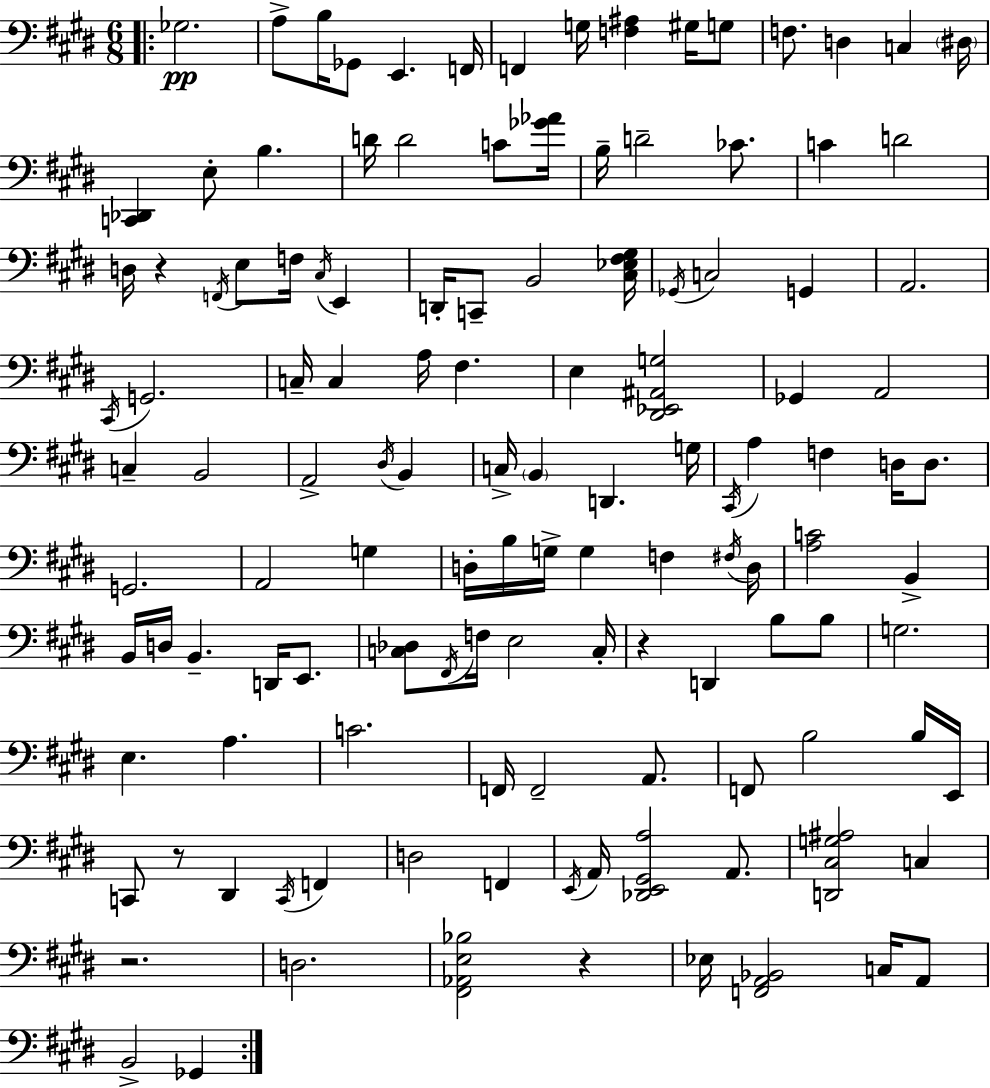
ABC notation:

X:1
T:
M:6/8
L:1/8
K:E clef=bass
|: !pp!_G,6 | !accent!A, B,/2 _G,, E,,3 =F,,/2 | =F,,2 =G,/2 [=F,^A,]2 ^G,/2 =G, | =F,3/2 =D,2 =C,2 ^D,/2 |
[=C,,_D,,]2 .E, B,3 | =D/2 =D4 =C [_G_A]/2 | !tenuto!B,/2 !tenuto!=D4 _C3/2 | =C2 =D4 |
=D,/2 z2 {/=F,,/2} E, =F,/2 {/C,/2} E,,2 | .=D,,/2 !tenuto!=C,, B,,4 [^C,_E,F,G,]/2 | {/_G,,/2} =C,4 =G,,2 | A,,6 |
{/C,,/2} =G,,6 | !tenuto!=C,/2 =C,2 A,/2 F,3 | E,2 [D,,_E,,^A,,=G,]4 | _G,,2 A,,4 |
!tenuto!=C,2 B,,4 | !accent!A,,4 {/D,/2} B,,2 | !accent!=C,/2 B,,2 =D,,3 =G,/2 | {/C,,/2} A,2 =F,2 =D,/2 =D,3/2 |
=G,,6 | A,,4 =G,2 | .=D,/2 B,/2 !accent!=G,/2 =G,2 =F,2 {/^F,/2} =D,/2 | [A,=C]4 !accent!B,,2 |
B,,/2 =D,/2 !tenuto!B,,3 =D,,/2 E,,3/2 | [=C,_D,] {/F,,/2} =F,/2 E,4 .=C,/2 | z2 =D,,2 B, B, | =G,6 |
E,3 A,3 | =C6 | =F,,/2 !tenuto!=F,,4 A,,3/2 | =F,, B,4 B,/2 E,,/2 |
=C,, z D,,2 {/=C,,/2} =F,,2 | =D,4 =F,,2 | {/E,,/2} A,,/2 [_D,,E,,G,,A,]4 A,,3/2 | [=D,,C,=G,^A,]4 =C,2 |
z6 | =D,6 | [F,,_A,,E,_B,]4 z2 | _E,/2 [=F,,A,,_B,,]4 =C,/2 A,, |
!accent!B,,4 _G,,2 :|